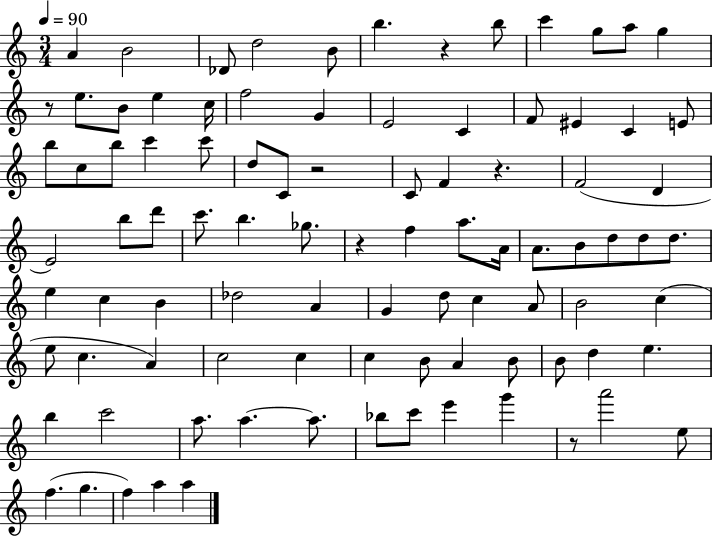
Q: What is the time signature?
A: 3/4